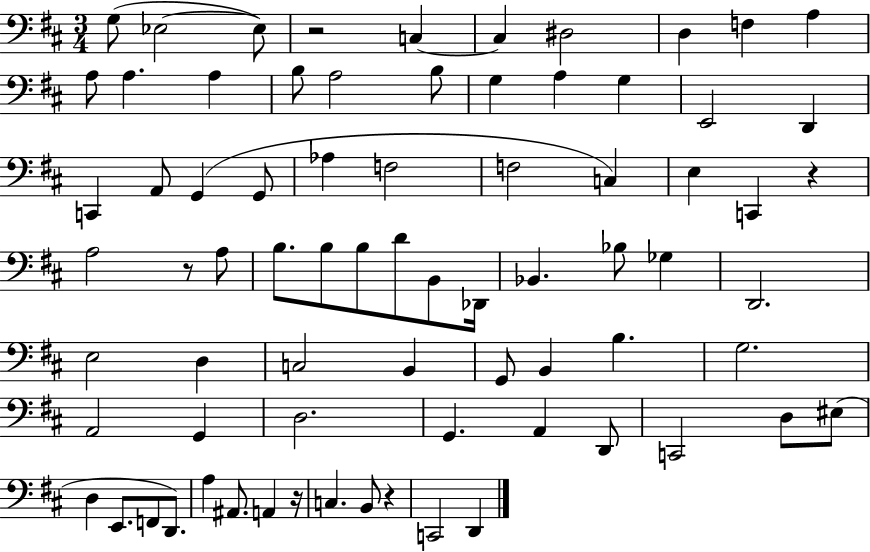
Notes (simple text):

G3/e Eb3/h Eb3/e R/h C3/q C3/q D#3/h D3/q F3/q A3/q A3/e A3/q. A3/q B3/e A3/h B3/e G3/q A3/q G3/q E2/h D2/q C2/q A2/e G2/q G2/e Ab3/q F3/h F3/h C3/q E3/q C2/q R/q A3/h R/e A3/e B3/e. B3/e B3/e D4/e B2/e Db2/s Bb2/q. Bb3/e Gb3/q D2/h. E3/h D3/q C3/h B2/q G2/e B2/q B3/q. G3/h. A2/h G2/q D3/h. G2/q. A2/q D2/e C2/h D3/e E#3/e D3/q E2/e. F2/e D2/e. A3/q A#2/e. A2/q R/s C3/q. B2/e R/q C2/h D2/q